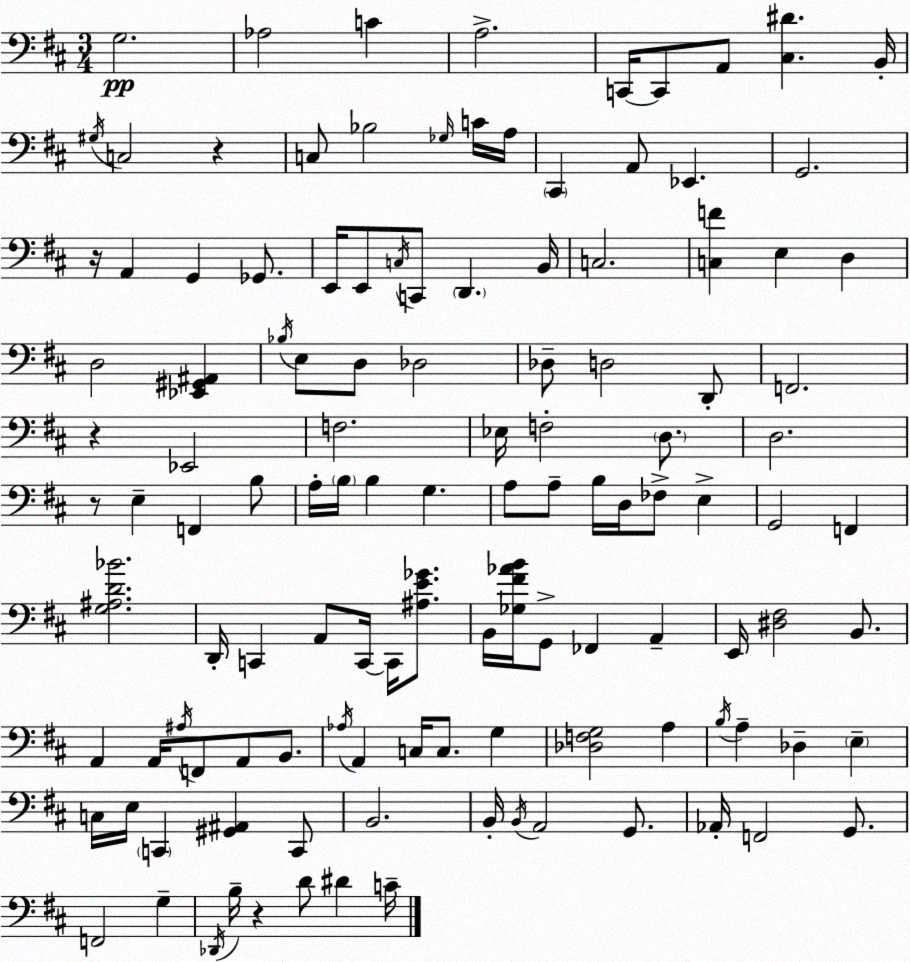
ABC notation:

X:1
T:
M:3/4
L:1/8
K:D clef=bass
!pp!G,6 | _A,4 =C2 | !accent!A,6 | =C,,/2- =C,, A,, [^C,^D]3 .B,,/2 |
{/^G,/2} =C,4 z2 | =C, _B,4 {_G,/2} =C/2 A,/2 | C,,2 A,, _E,,3 | G,,6 |
z/2 A,,2 G,,2 _G,,3/2 | E,,/2 E,, {/=C,/2} =C,, D,,3 B,,/2 | =C,6 | [=C,=F]2 E,2 D,2 |
D,4 [_E,,^G,,^A,,]2 | {/_B,/2} E, D, _D,4 | !tenuto!_D, =D,4 .=D,, | =F,,6 |
z2 _E,,4 | =F,6 | _E,/2 .=F,4 D,3/2 | D,6 |
z !tenuto!E,2 =F,,2 B, | .A,/2 B,/2 B,2 G,3 | A, !tenuto!A, B,/2 D,/2 !accent!_F, !accent!E,2 | G,,4 =F,,2 |
[G,^A,D_B]6 | .D,,/2 =C,,2 A,, =C,,/2- =C,,/2 [^A,E_G]3/2 | B,,/2 [_G,F_AB]/2 !accent!=G,, _F,,2 !tenuto!=A,,2 | E,,/2 [^D,F,]4 B,,3/2 |
A,,2 A,,/2 {/^A,/2} =F,, =A,, B,,3/2 | {/_A,/2} =A,,2 =C,/2 =C,3/2 G,2 | [_D,=F,G,]4 A,2 | {/B,/2} !tenuto!A,2 !tenuto!_D,2 !tenuto!E,2 |
=C,/2 E,/2 =C,,2 [^G,,^A,,]2 =C,, | B,,6 | .B,,/2 {/B,,/2} A,,4 G,,3/2 | ._A,,/2 =F,,4 G,,3/2 |
=F,,4 !tenuto!G,2 | {/_D,,/2} !tenuto!B,/2 z2 =D ^D2 !tenuto!=C/2 |]